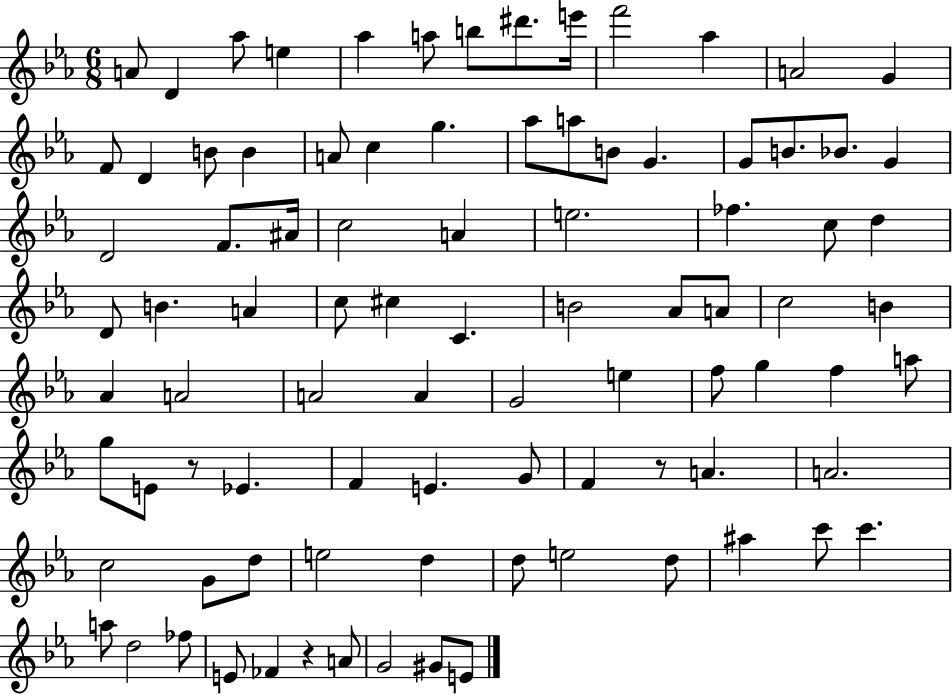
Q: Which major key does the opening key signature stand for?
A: Eb major